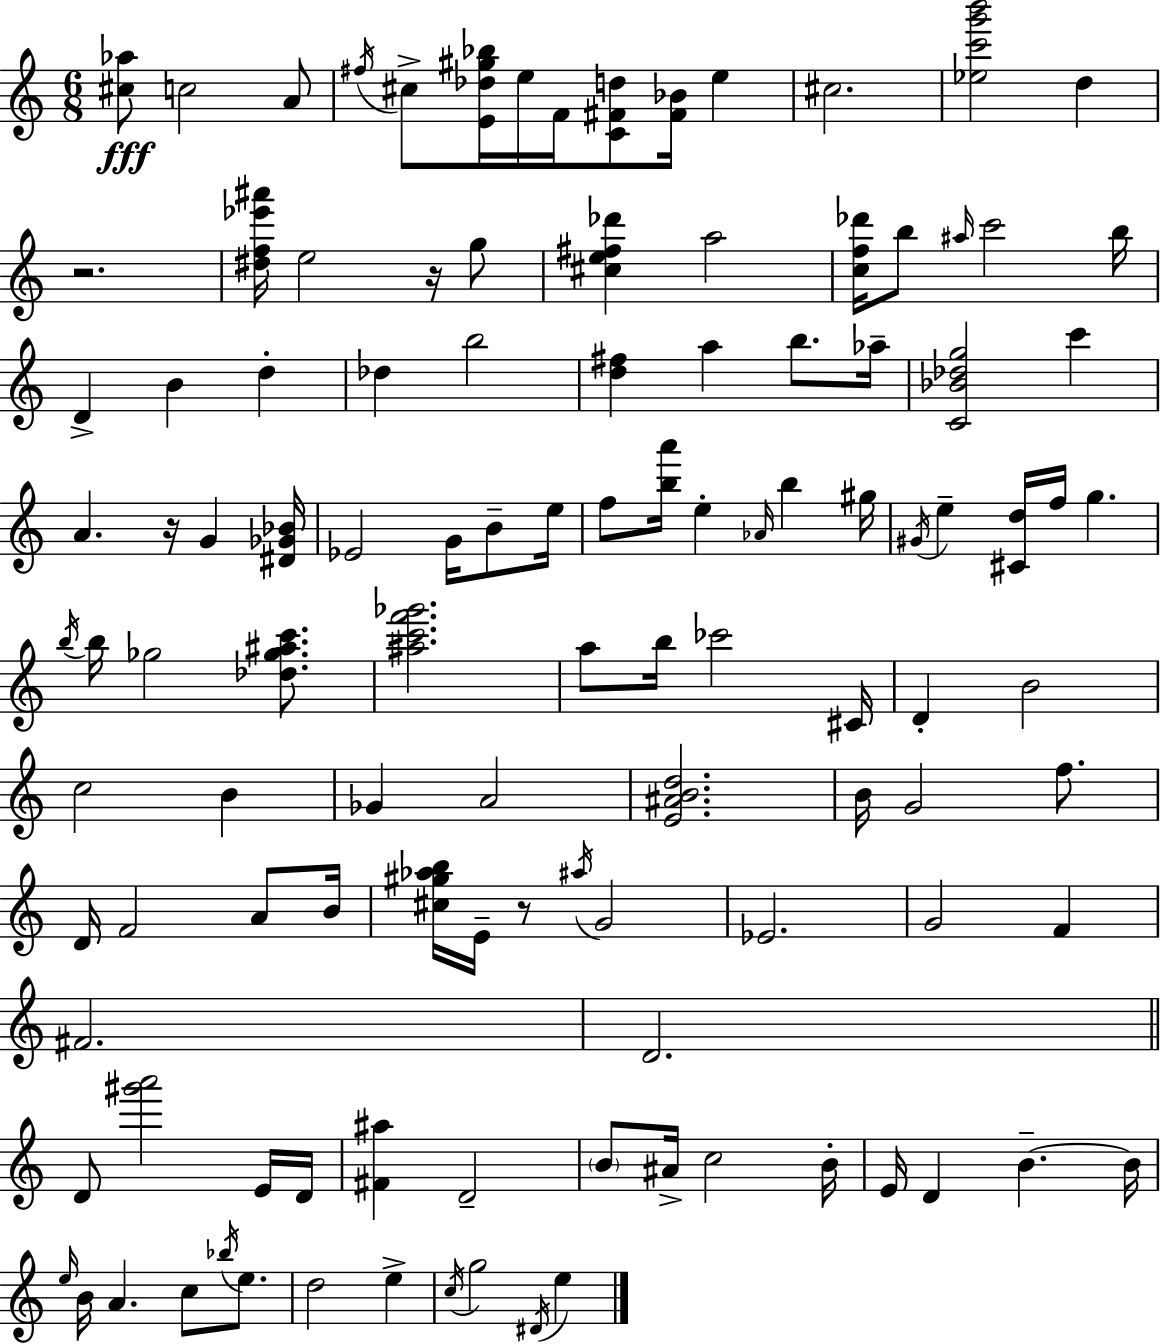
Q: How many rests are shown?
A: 4